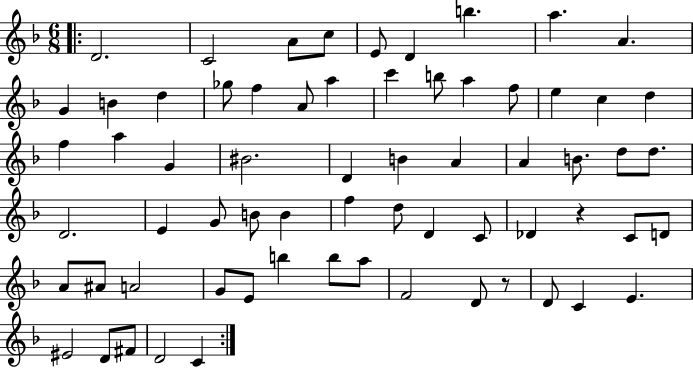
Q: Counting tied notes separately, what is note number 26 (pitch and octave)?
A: G4